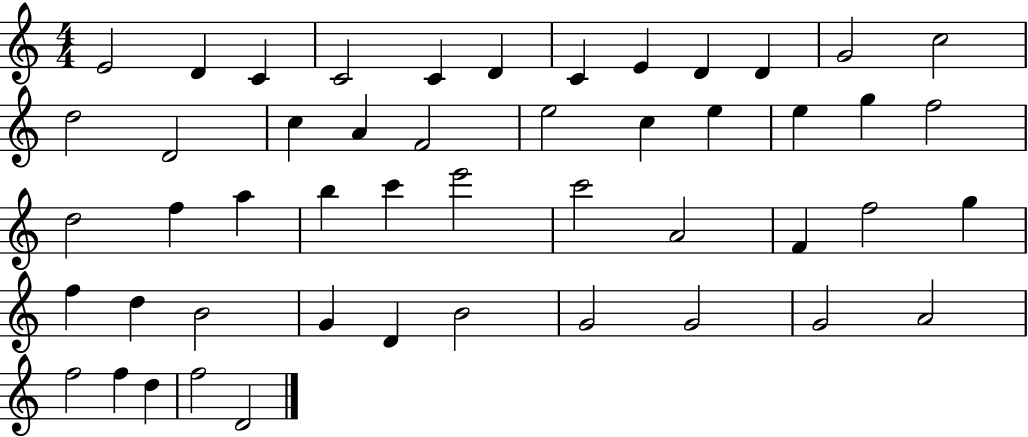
X:1
T:
M:4/4
L:1/8
K:C
E4 D2 C2 | C4 C2 D2 | C2 E2 D2 D2 | G4 c4 |
d4 D4 | c2 A2 F4 | e4 c2 e2 | e2 g2 f4 |
d4 f2 a2 | b2 c'2 e'4 | c'4 A4 | F2 f4 g2 |
f2 d2 B4 | G2 D2 B4 | G4 G4 | G4 A4 |
f4 f2 d2 | f4 D4 |]